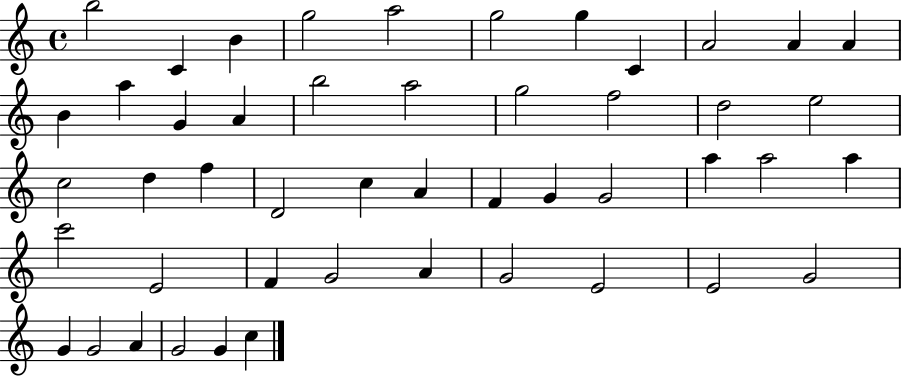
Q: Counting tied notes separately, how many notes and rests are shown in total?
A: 48